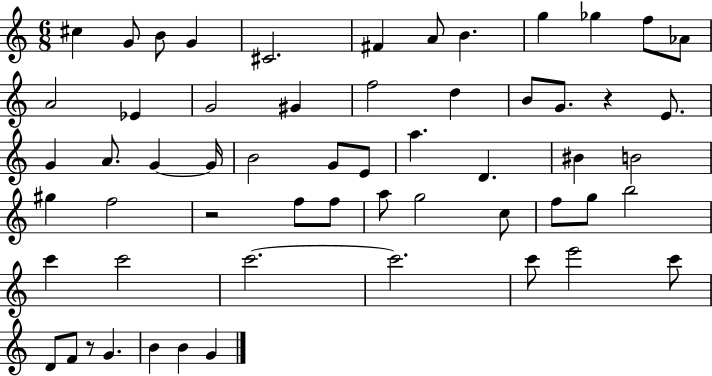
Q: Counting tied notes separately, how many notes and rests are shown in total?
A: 58